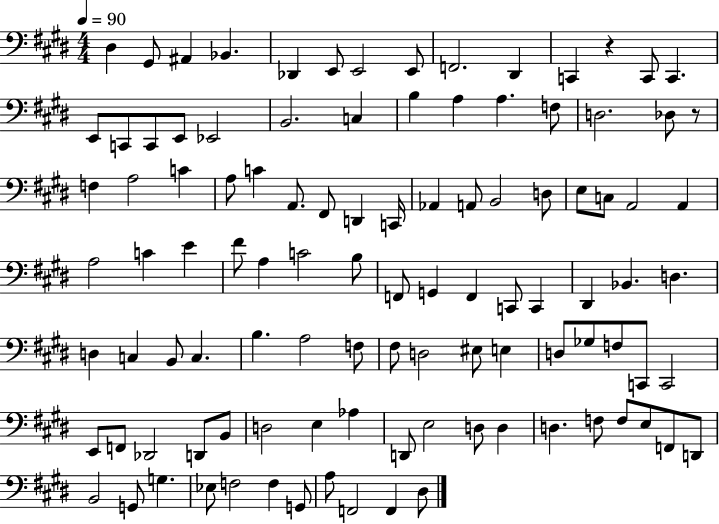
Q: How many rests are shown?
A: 2